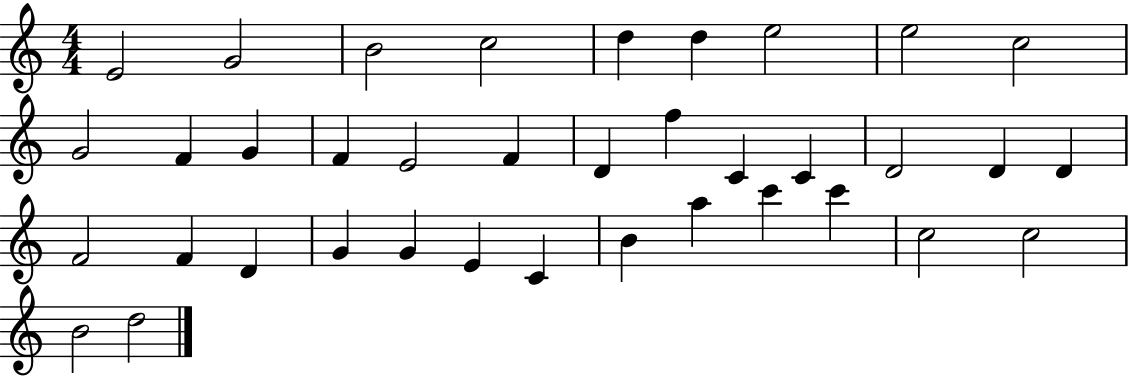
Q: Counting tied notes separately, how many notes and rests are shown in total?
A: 37